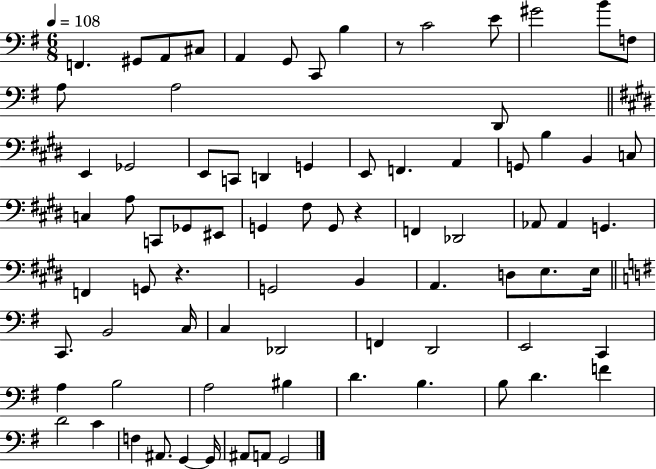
F2/q. G#2/e A2/e C#3/e A2/q G2/e C2/e B3/q R/e C4/h E4/e G#4/h B4/e F3/e A3/e A3/h D2/e E2/q Gb2/h E2/e C2/e D2/q G2/q E2/e F2/q. A2/q G2/e B3/q B2/q C3/e C3/q A3/e C2/e Gb2/e E#2/e G2/q F#3/e G2/e R/q F2/q Db2/h Ab2/e Ab2/q G2/q. F2/q G2/e R/q. G2/h B2/q A2/q. D3/e E3/e. E3/s C2/e. B2/h C3/s C3/q Db2/h F2/q D2/h E2/h C2/q A3/q B3/h A3/h B#3/q D4/q. B3/q. B3/e D4/q. F4/q D4/h C4/q F3/q A#2/e. G2/q G2/s A#2/e A2/e G2/h